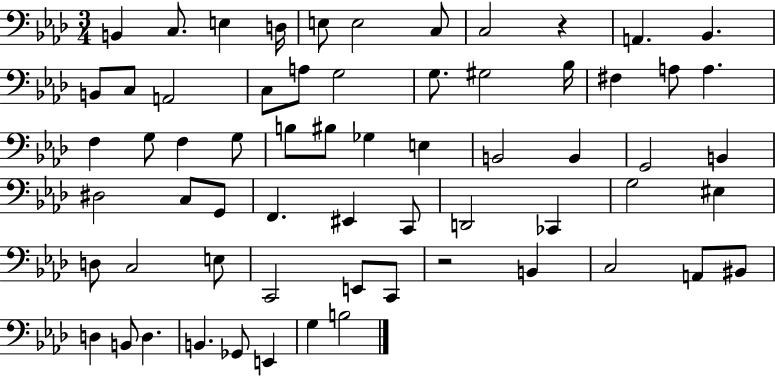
{
  \clef bass
  \numericTimeSignature
  \time 3/4
  \key aes \major
  b,4 c8. e4 d16 | e8 e2 c8 | c2 r4 | a,4. bes,4. | \break b,8 c8 a,2 | c8 a8 g2 | g8. gis2 bes16 | fis4 a8 a4. | \break f4 g8 f4 g8 | b8 bis8 ges4 e4 | b,2 b,4 | g,2 b,4 | \break dis2 c8 g,8 | f,4. eis,4 c,8 | d,2 ces,4 | g2 eis4 | \break d8 c2 e8 | c,2 e,8 c,8 | r2 b,4 | c2 a,8 bis,8 | \break d4 b,8 d4. | b,4. ges,8 e,4 | g4 b2 | \bar "|."
}